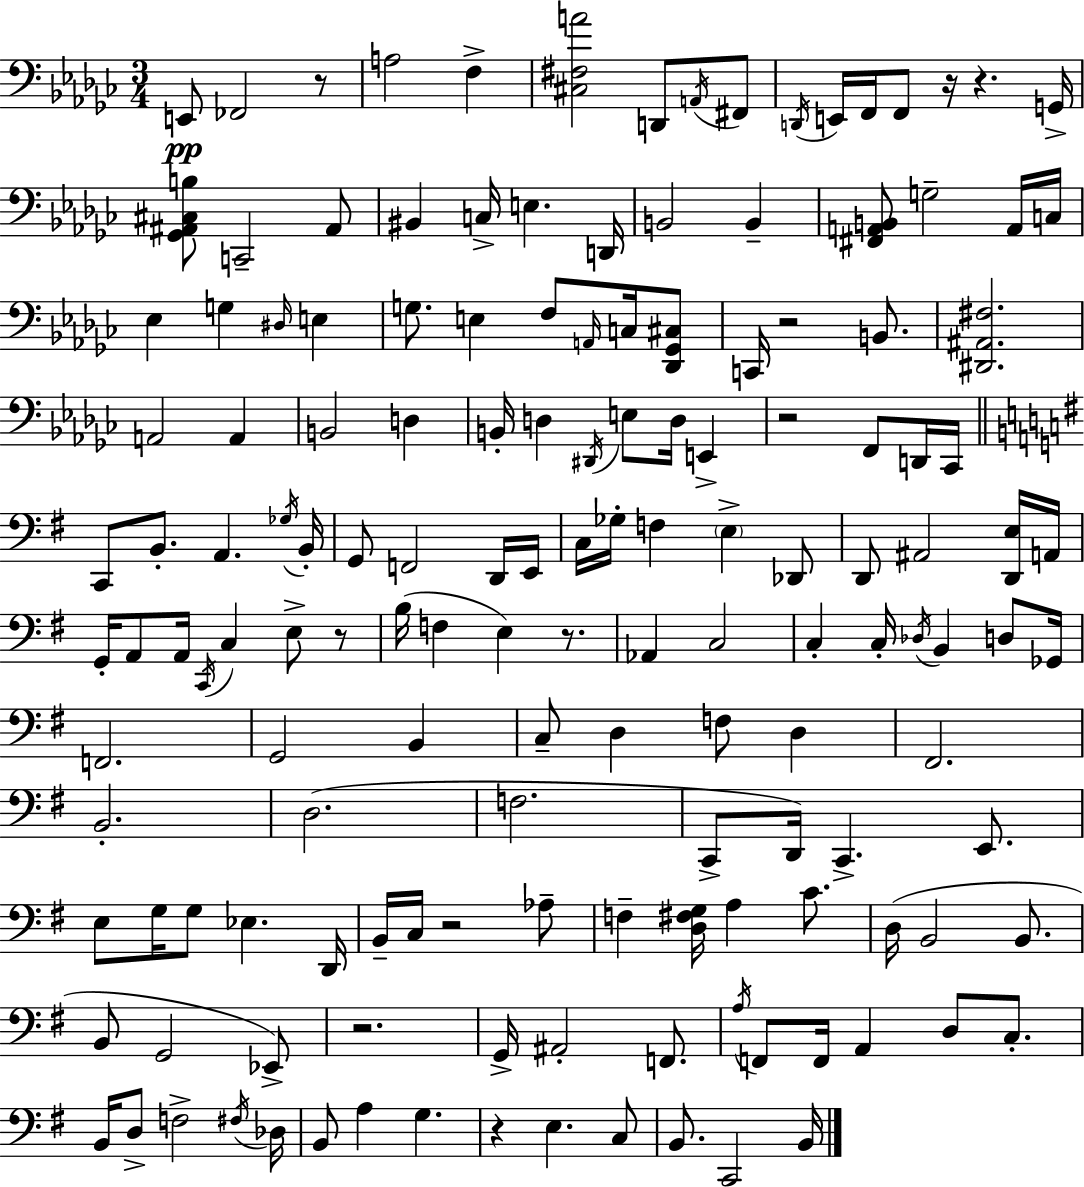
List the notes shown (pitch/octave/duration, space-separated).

E2/e Fb2/h R/e A3/h F3/q [C#3,F#3,A4]/h D2/e {A2/s} F#2/e {D2/s} E2/s F2/s F2/e R/s R/q. G2/s [Gb2,A#2,C#3,B3]/e C2/h A#2/e B#2/q C3/s E3/q. D2/s B2/h B2/q [F#2,A2,B2]/e G3/h A2/s C3/s Eb3/q G3/q {D#3/s} E3/q G3/e. E3/q F3/e {A2/s} C3/s [Db2,Gb2,C#3]/e C2/s R/h B2/e. [D#2,A#2,F#3]/h. A2/h A2/q B2/h D3/q B2/s D3/q {D#2/s} E3/e D3/s E2/q R/h F2/e D2/s Cb2/s C2/e B2/e. A2/q. {Gb3/s} B2/s G2/e F2/h D2/s E2/s C3/s Gb3/s F3/q E3/q Db2/e D2/e A#2/h [D2,E3]/s A2/s G2/s A2/e A2/s {C2/s} C3/q E3/e R/e B3/s F3/q E3/q R/e. Ab2/q C3/h C3/q C3/s {Db3/s} B2/q D3/e Gb2/s F2/h. G2/h B2/q C3/e D3/q F3/e D3/q F#2/h. B2/h. D3/h. F3/h. C2/e D2/s C2/q. E2/e. E3/e G3/s G3/e Eb3/q. D2/s B2/s C3/s R/h Ab3/e F3/q [D3,F#3,G3]/s A3/q C4/e. D3/s B2/h B2/e. B2/e G2/h Eb2/e R/h. G2/s A#2/h F2/e. {A3/s} F2/e F2/s A2/q D3/e C3/e. B2/s D3/e F3/h {F#3/s} Db3/s B2/e A3/q G3/q. R/q E3/q. C3/e B2/e. C2/h B2/s